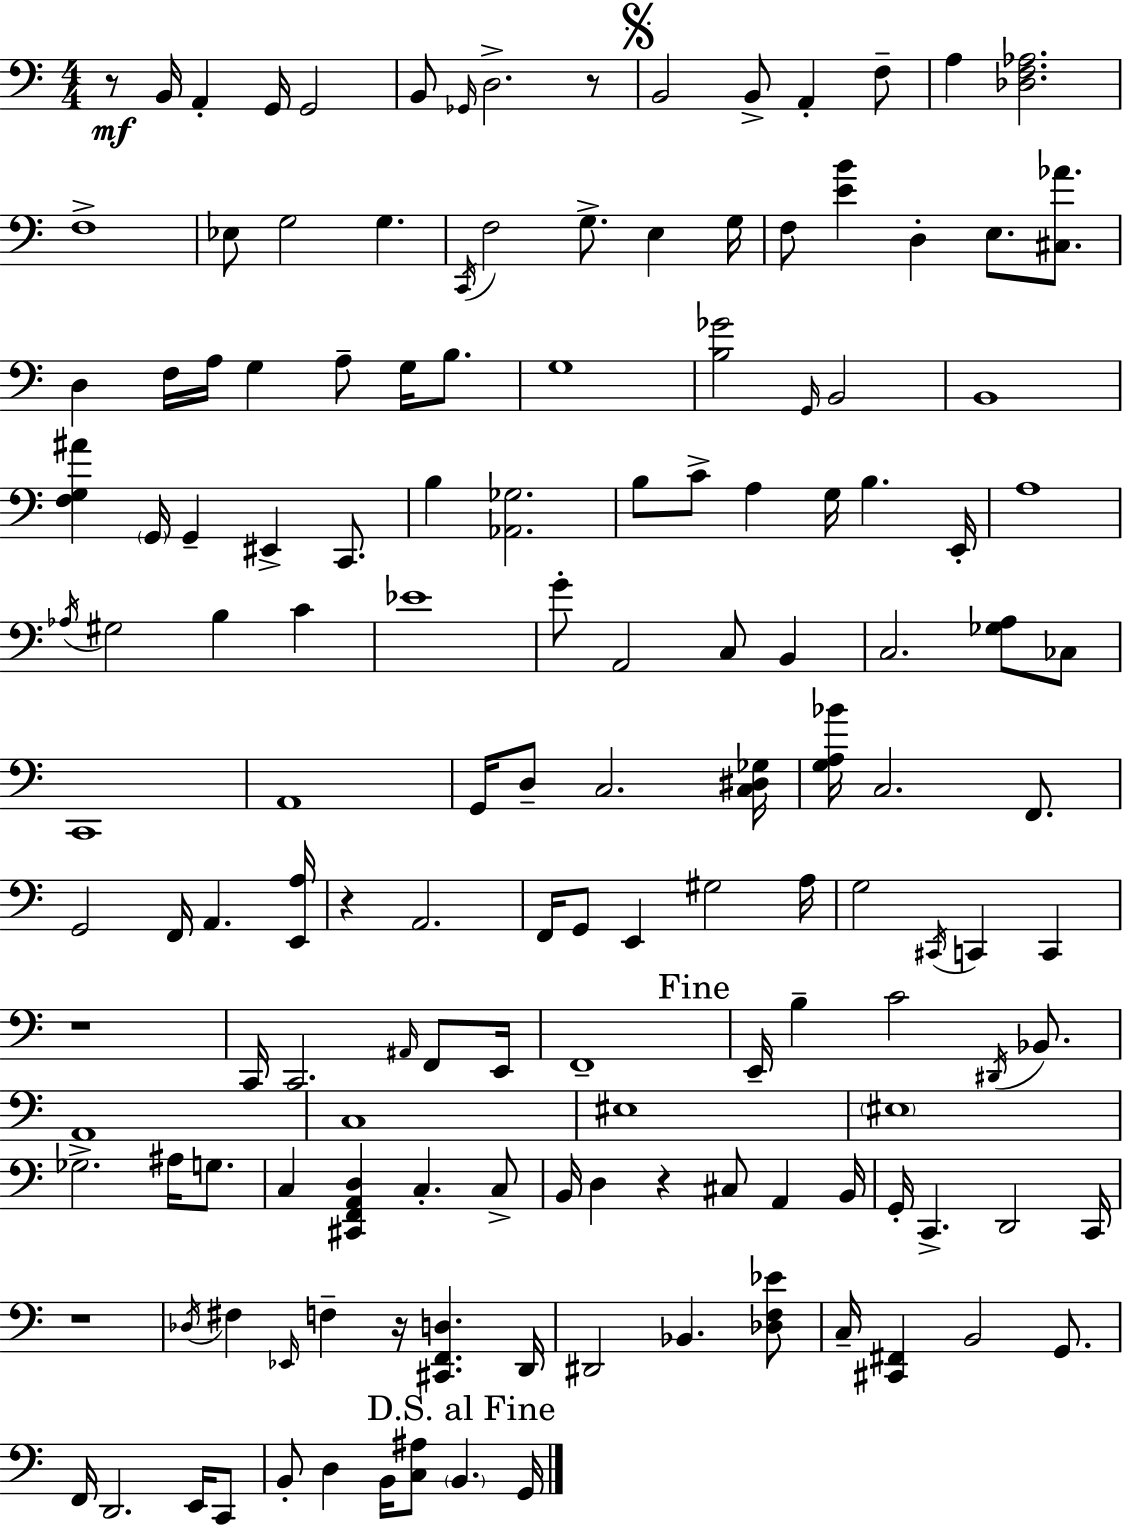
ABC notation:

X:1
T:
M:4/4
L:1/8
K:C clef=bass
!mf!z B,,/2 .A,,2 G,,/2 G,,4 | B,, {_G,,/2} !accent!D,6 z !segno!| B,,4 !accent!B,, .A,,2 !tenuto!F, | A,2 [_D,F,_A,]6 |
!accent!F,8 | _E, G,4 G,3 | {/C,,/2} F,4 !accent!G,3/2 E,2 G,/2 | F, [EB]2 .D,2 E,3/2 [^C,_A]3/2 |
D,2 F,/2 A,/2 G,2 !tenuto!A, G,/2 B,3/2 | G,8 | [B,_G]4 {=G,,/2} B,,4 | B,,8 |
[F,G,^A]2 G,,/2 !tenuto!G,,2 !accent!^E,,2 C,,3/2 | B,2 [_A,,_G,]6 | B, !accent!C A,2 G,/2 B,3 .E,,/2 | A,8 |
{/_A,/2} ^G,4 B,2 C2 | _E8 | .G A,,4 C, B,,2 | C,6 [_G,A,] _C, |
C,,8 | A,,8 | G,,/2 !tenuto!D, C,6 [C,^D,_G,]/2 | [G,A,_B]/2 C,6 F,,3/2 |
G,,4 F,,/2 A,,3 [E,,A,]/2 | z2 A,,6 | F,,/2 G,, E,,2 ^G,4 A,/2 | G,4 {/^C,,/2} =C,,2 =C,,2 |
z8 | C,,/2 C,,6 {^A,,/2} F,, E,,/2 | !tenuto!F,,8 "^Fine"| !tenuto!E,,/2 !tenuto!B,2 C4 {/^D,,/2} _B,,3/2 |
A,,8 | C,8 | ^E,8 | ^E,8 |
!accent!_G,6 ^A,/2 =G,3/2 | C,2 [^C,,F,,A,,D,]2 .=C,3 !accent!=C, | B,,/2 D,2 z2 ^C, A,,2 B,,/2 | .G,,/2 !accent!C,,3 D,,4 C,,/2 |
z8 | {/_D,/2} ^F,2 {_E,,/2} !tenuto!=F,2 z/2 [^C,,=F,,=D,]3 =D,,/2 | ^D,,4 _B,,3 [_D,F,_E] | !tenuto!C,/2 [^C,,^F,,]2 B,,4 G,,3/2 |
F,,/2 D,,6 E,,/2 C,, | .B,, D,2 B,,/2 [C,^A,] B,,3 G,,/2 "^D.S. al Fine"|]